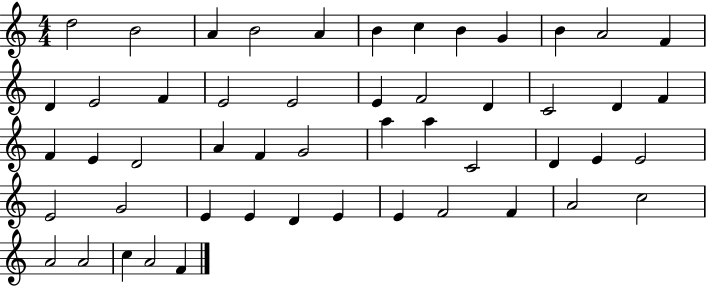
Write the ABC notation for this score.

X:1
T:
M:4/4
L:1/8
K:C
d4 B4 | A2 B4 A2 | B2 c2 B2 G2 | B2 A4 F2 |
D2 E4 F2 | E4 E4 | E2 F4 D2 | C4 D2 F2 |
F2 E2 D4 | A2 F2 G4 | a2 a2 C4 | D2 E2 E4 |
E4 G4 | E2 E2 D2 E2 | E2 F4 F2 | A4 c4 |
A4 A4 | c2 A4 F2 |]